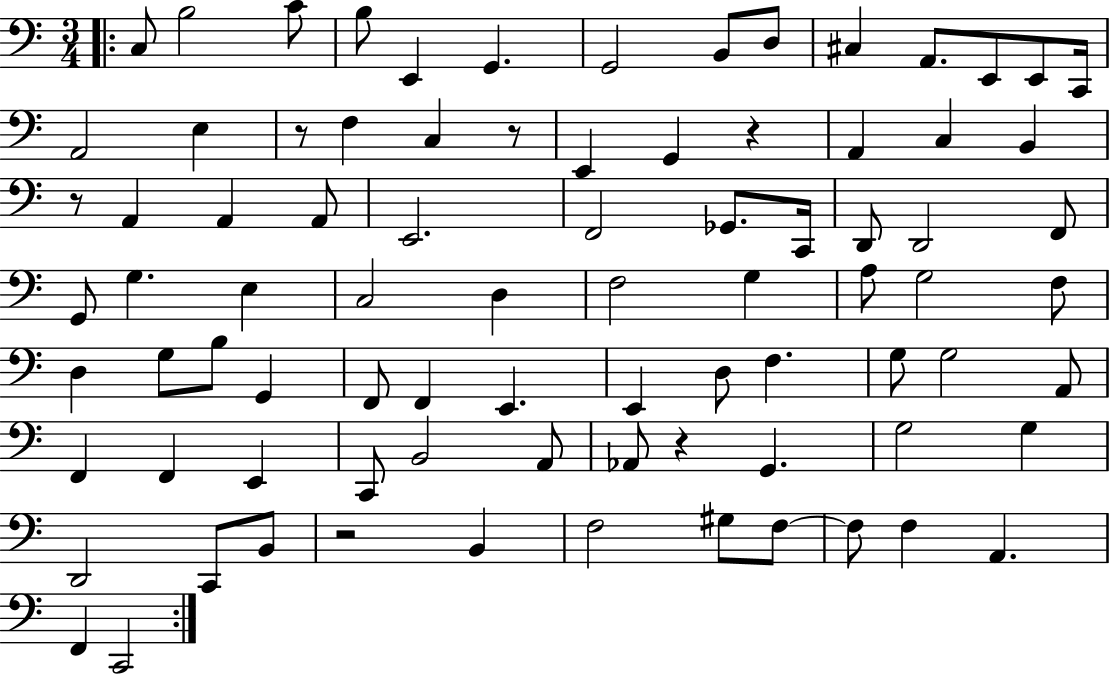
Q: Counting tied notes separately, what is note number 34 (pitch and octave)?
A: G2